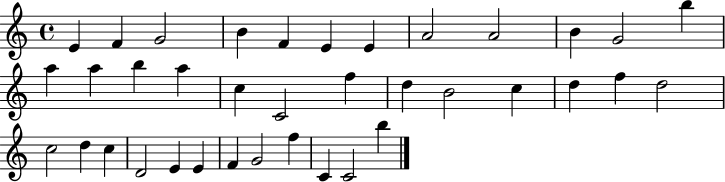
E4/q F4/q G4/h B4/q F4/q E4/q E4/q A4/h A4/h B4/q G4/h B5/q A5/q A5/q B5/q A5/q C5/q C4/h F5/q D5/q B4/h C5/q D5/q F5/q D5/h C5/h D5/q C5/q D4/h E4/q E4/q F4/q G4/h F5/q C4/q C4/h B5/q